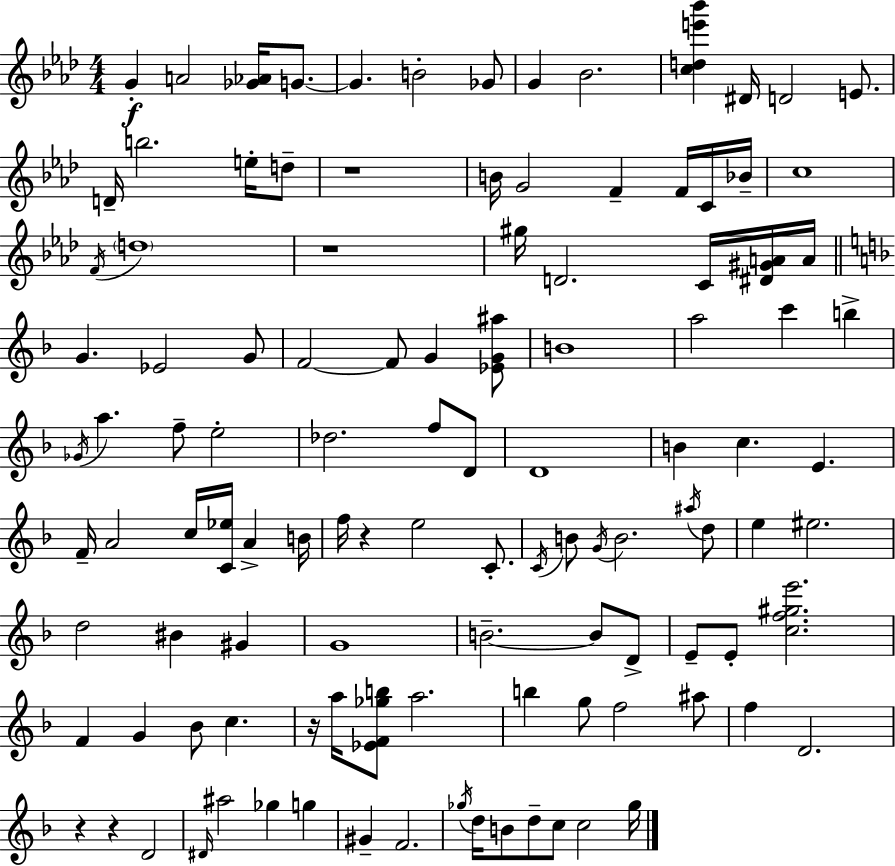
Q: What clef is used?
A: treble